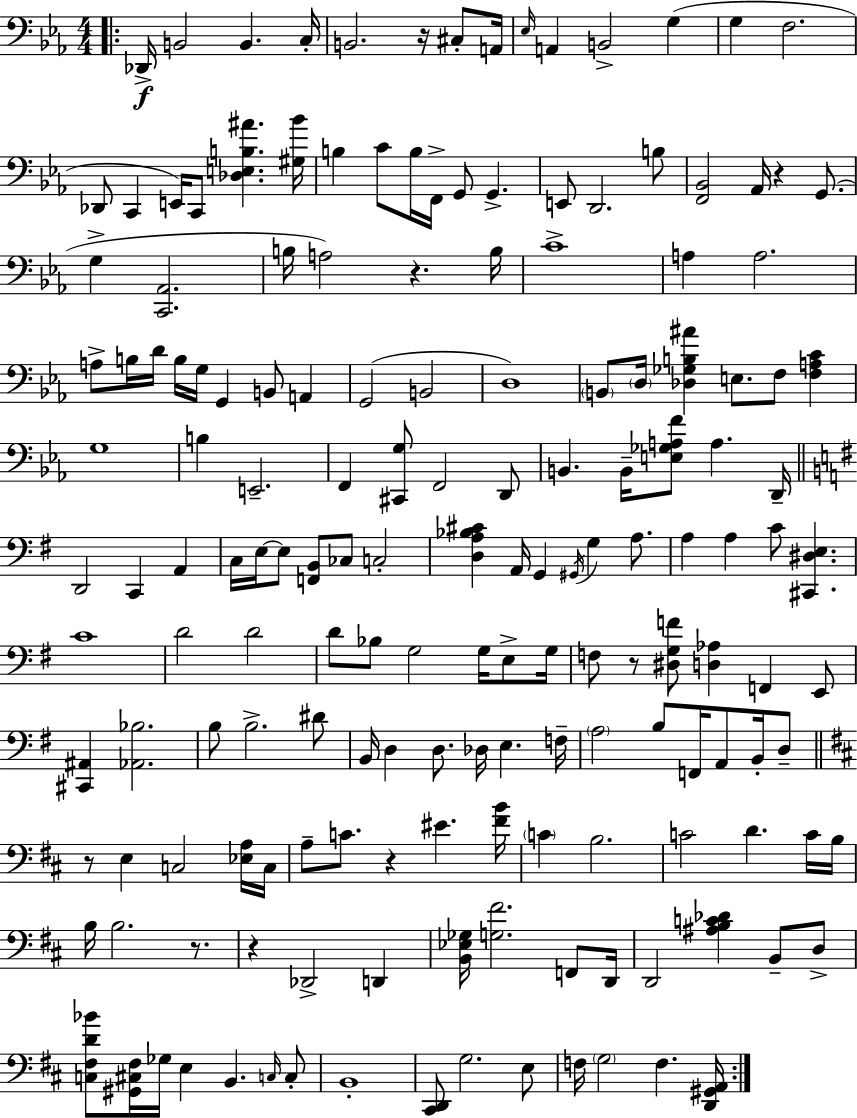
X:1
T:
M:4/4
L:1/8
K:Cm clef=bass
|: !f!!accent!_D,,/2 =B,,4 =B,,3 .C,/2 | =B,,6 z/2 .^C, =A,,/2 | {E,/2} =A,,2 !accent!=B,,4 (G,2 | G,2 F,6 |
_D,, C,,2 =E,,/2) C,, [_D,=E,=B,^A]3 [^G,_B]/2 | =B,2 C =B,/2 !accent!F,,/2 G,, !accent!G,,3 | =E,, D,,6 =B, | [F,,B,,]4 A,,/2 z2 (G,,3/2 |
!accent!G,2 [C,,A,,]6 | =B,/2 =A,4) z3 =B,/2 | !accent!C8 | =A,2 =A,6 |
!accent!=A, =B,/2 D/2 =B,/2 G,/2 G,,2 =B,, =A,,2 | (G,,4 =B,,4 | D,8) | =B,, D,/2 [_D,_G,=B,^A]2 =E,3/2 F, [F,=A,C]2 |
G,8 | =B,2 !tenuto!=E,,6 | F,,2 [^C,,G,] F,,4 D,, | =B,,3 !tenuto!=B,,/2 [=E,_G,=A,F] =A,3 !tenuto!D,,/2 ||
K:G clef=bass
D,,4 C,,2 A,,2 | C,/2 E,/2- E, [=F,,B,,] _C, .=C,4 | [D,A,_B,^C]2 A,,/2 G,,2 {/^G,,/2} =G,2 A,3/2 | A,2 A,2 C [^C,,^D,E,]3 |
C8 | D4 D4 | D _B, G,4 G,/2 !accent!E, G,/2 | =F, z [^D,G,=F] [=D,_A,]2 =F,,2 E,, |
[^C,,^A,,]2 [_A,,_B,]6 | B, !accent!B,6 ^D | B,,/2 D,2 D,3/2 _D,/2 E,3 !tenuto!=F,/2 | A,4 B, =F,,/2 A,, .B,,/2 !tenuto!D, ||
K:D clef=bass
z E,2 =C,4 [_E,A,]/2 =C,/2 | !tenuto!A, =C3/2 z2 ^E3 [FB]/2 | =C2 B,6 | =C4 D3 =C/2 B,/2 |
B,/2 B,6 z3/2 | z2 !accent!_D,,4 =D,,2 | [B,,_E,_G,]/2 [=G,F]6 =F,, D,,/2 | D,,4 [^A,B,=C_D]2 !tenuto!B,, !accent!=D, |
[=C,F,D_B] [^G,,^C,F,]/2 _G,/2 E,2 =B,,3 {=C,/2} .=C, | .B,,8 | [C,,D,,] G,6 E, | =F,/2 G,4 =F,3 [D,,^G,,A,,]/2 :|